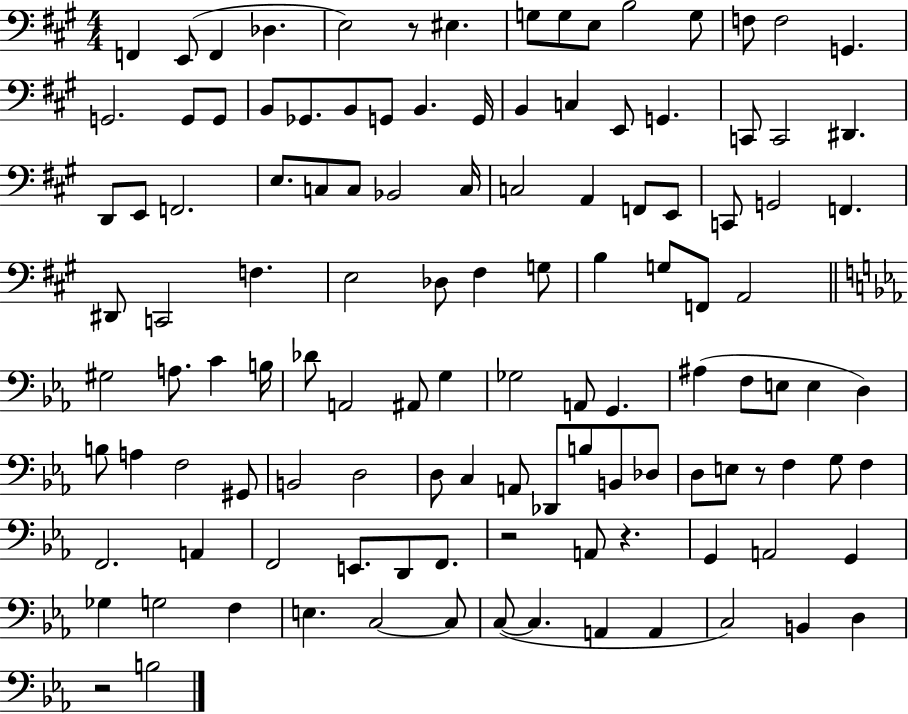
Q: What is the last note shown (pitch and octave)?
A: B3